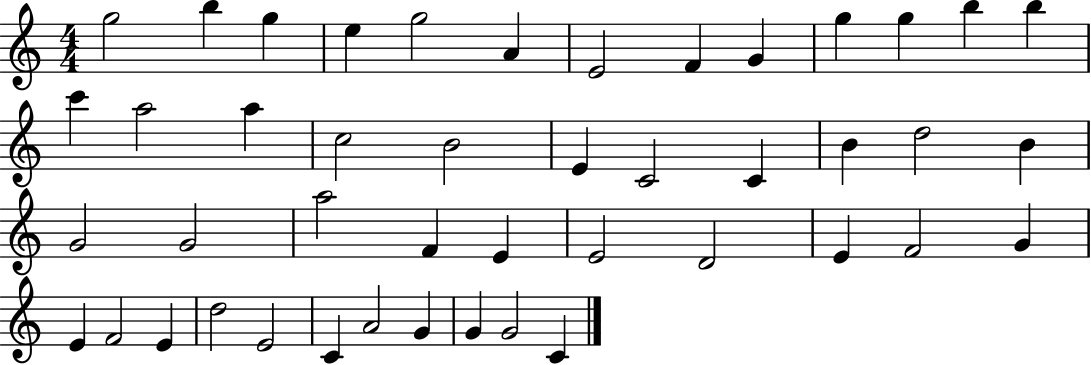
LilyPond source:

{
  \clef treble
  \numericTimeSignature
  \time 4/4
  \key c \major
  g''2 b''4 g''4 | e''4 g''2 a'4 | e'2 f'4 g'4 | g''4 g''4 b''4 b''4 | \break c'''4 a''2 a''4 | c''2 b'2 | e'4 c'2 c'4 | b'4 d''2 b'4 | \break g'2 g'2 | a''2 f'4 e'4 | e'2 d'2 | e'4 f'2 g'4 | \break e'4 f'2 e'4 | d''2 e'2 | c'4 a'2 g'4 | g'4 g'2 c'4 | \break \bar "|."
}